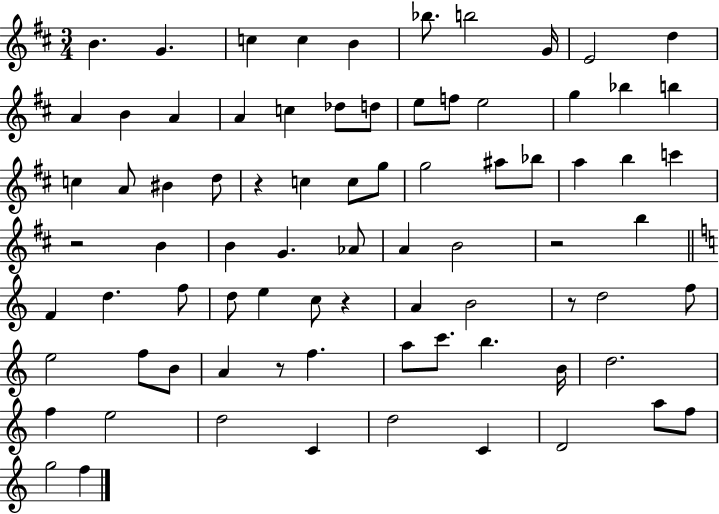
{
  \clef treble
  \numericTimeSignature
  \time 3/4
  \key d \major
  b'4. g'4. | c''4 c''4 b'4 | bes''8. b''2 g'16 | e'2 d''4 | \break a'4 b'4 a'4 | a'4 c''4 des''8 d''8 | e''8 f''8 e''2 | g''4 bes''4 b''4 | \break c''4 a'8 bis'4 d''8 | r4 c''4 c''8 g''8 | g''2 ais''8 bes''8 | a''4 b''4 c'''4 | \break r2 b'4 | b'4 g'4. aes'8 | a'4 b'2 | r2 b''4 | \break \bar "||" \break \key a \minor f'4 d''4. f''8 | d''8 e''4 c''8 r4 | a'4 b'2 | r8 d''2 f''8 | \break e''2 f''8 b'8 | a'4 r8 f''4. | a''8 c'''8. b''4. b'16 | d''2. | \break f''4 e''2 | d''2 c'4 | d''2 c'4 | d'2 a''8 f''8 | \break g''2 f''4 | \bar "|."
}